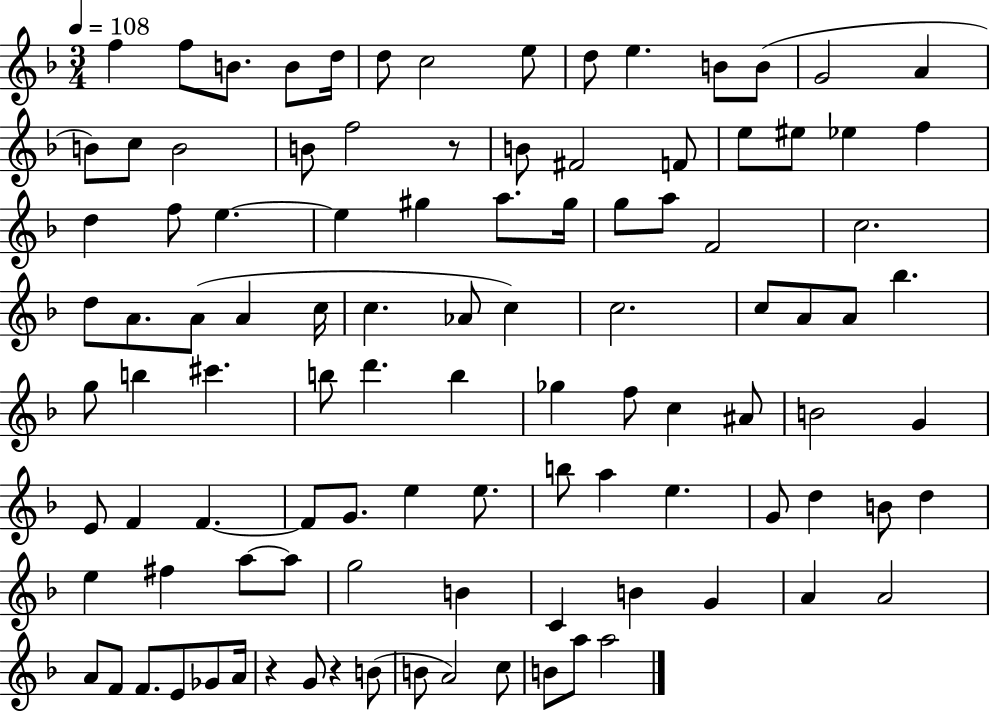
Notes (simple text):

F5/q F5/e B4/e. B4/e D5/s D5/e C5/h E5/e D5/e E5/q. B4/e B4/e G4/h A4/q B4/e C5/e B4/h B4/e F5/h R/e B4/e F#4/h F4/e E5/e E#5/e Eb5/q F5/q D5/q F5/e E5/q. E5/q G#5/q A5/e. G#5/s G5/e A5/e F4/h C5/h. D5/e A4/e. A4/e A4/q C5/s C5/q. Ab4/e C5/q C5/h. C5/e A4/e A4/e Bb5/q. G5/e B5/q C#6/q. B5/e D6/q. B5/q Gb5/q F5/e C5/q A#4/e B4/h G4/q E4/e F4/q F4/q. F4/e G4/e. E5/q E5/e. B5/e A5/q E5/q. G4/e D5/q B4/e D5/q E5/q F#5/q A5/e A5/e G5/h B4/q C4/q B4/q G4/q A4/q A4/h A4/e F4/e F4/e. E4/e Gb4/e A4/s R/q G4/e R/q B4/e B4/e A4/h C5/e B4/e A5/e A5/h